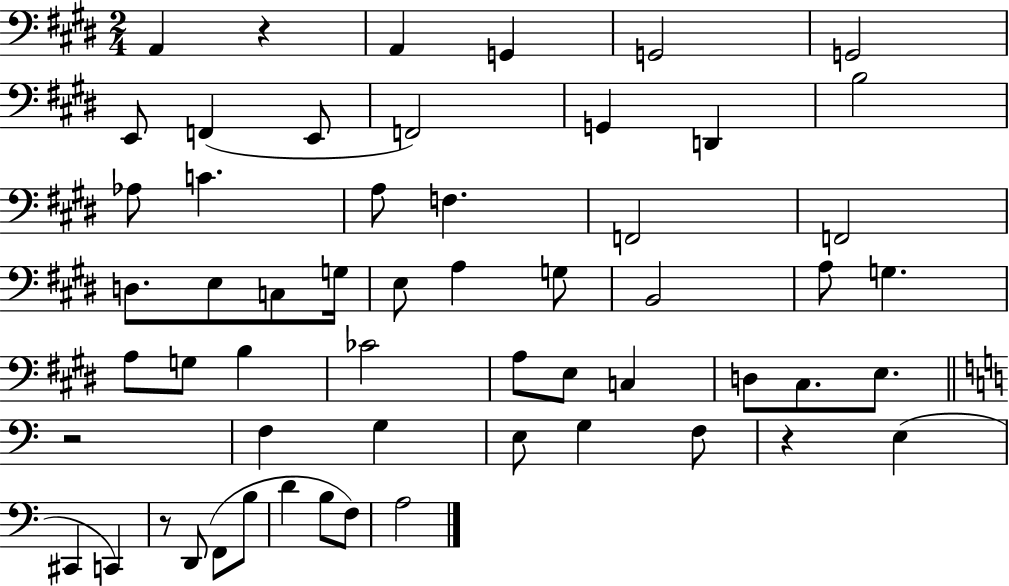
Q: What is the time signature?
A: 2/4